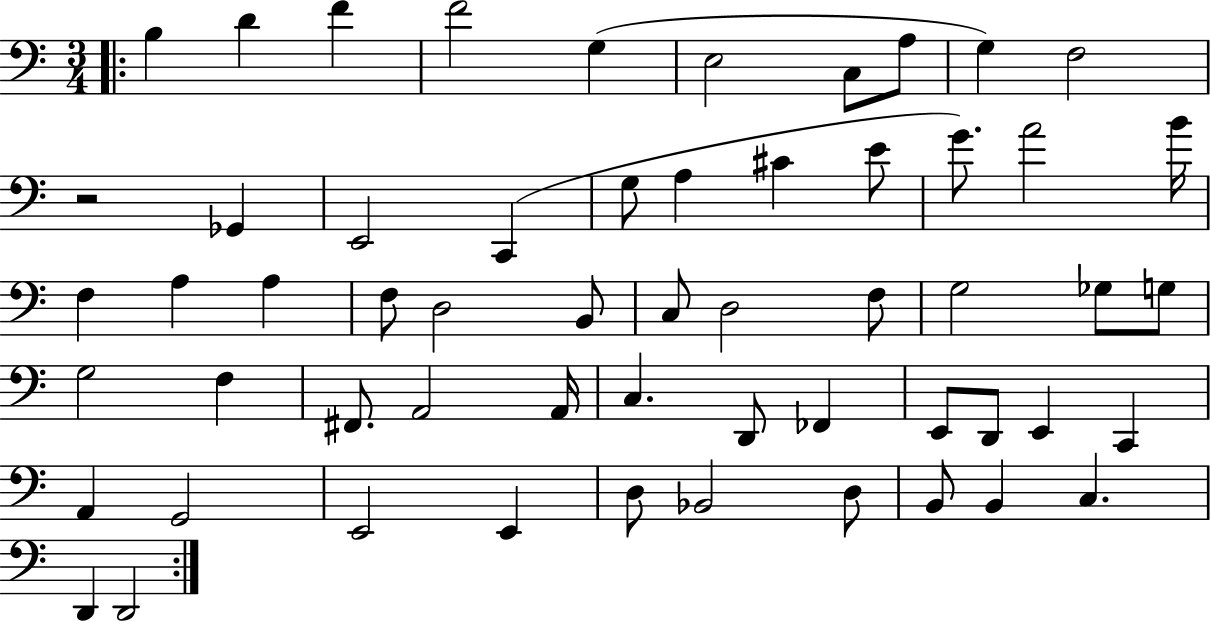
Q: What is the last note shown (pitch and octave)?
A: D2